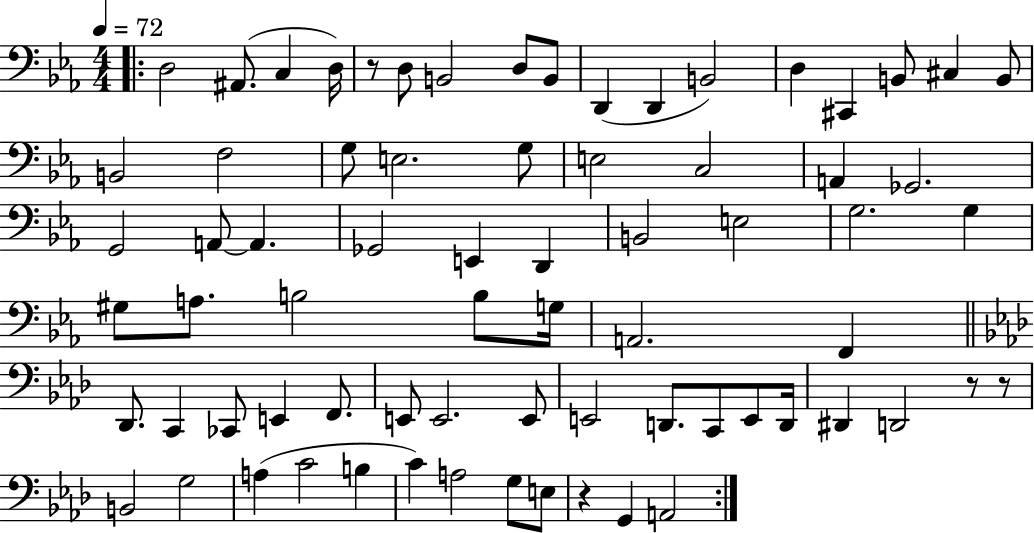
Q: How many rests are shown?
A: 4